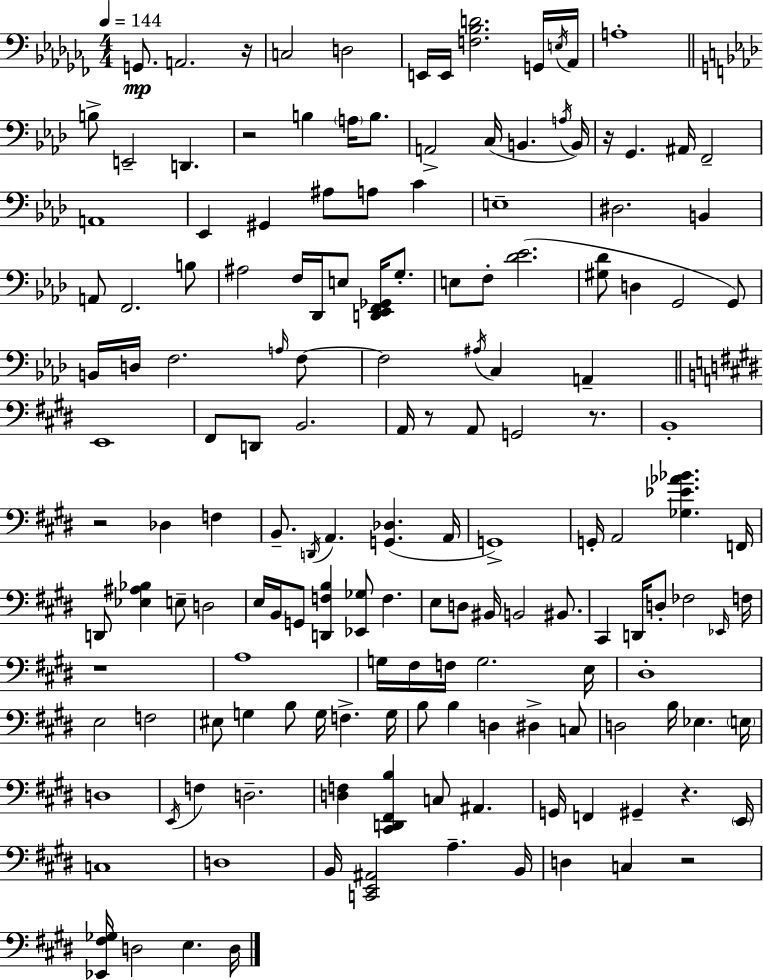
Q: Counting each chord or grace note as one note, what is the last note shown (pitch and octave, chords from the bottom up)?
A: D3